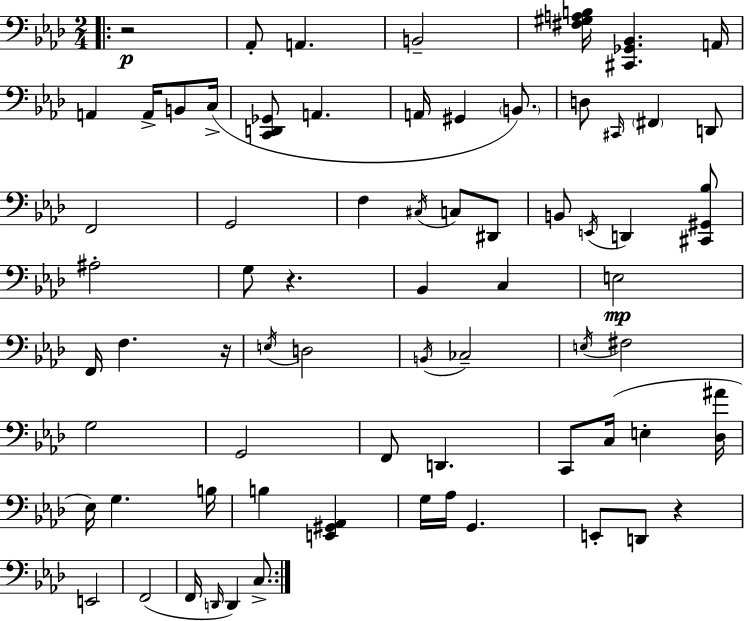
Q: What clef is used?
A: bass